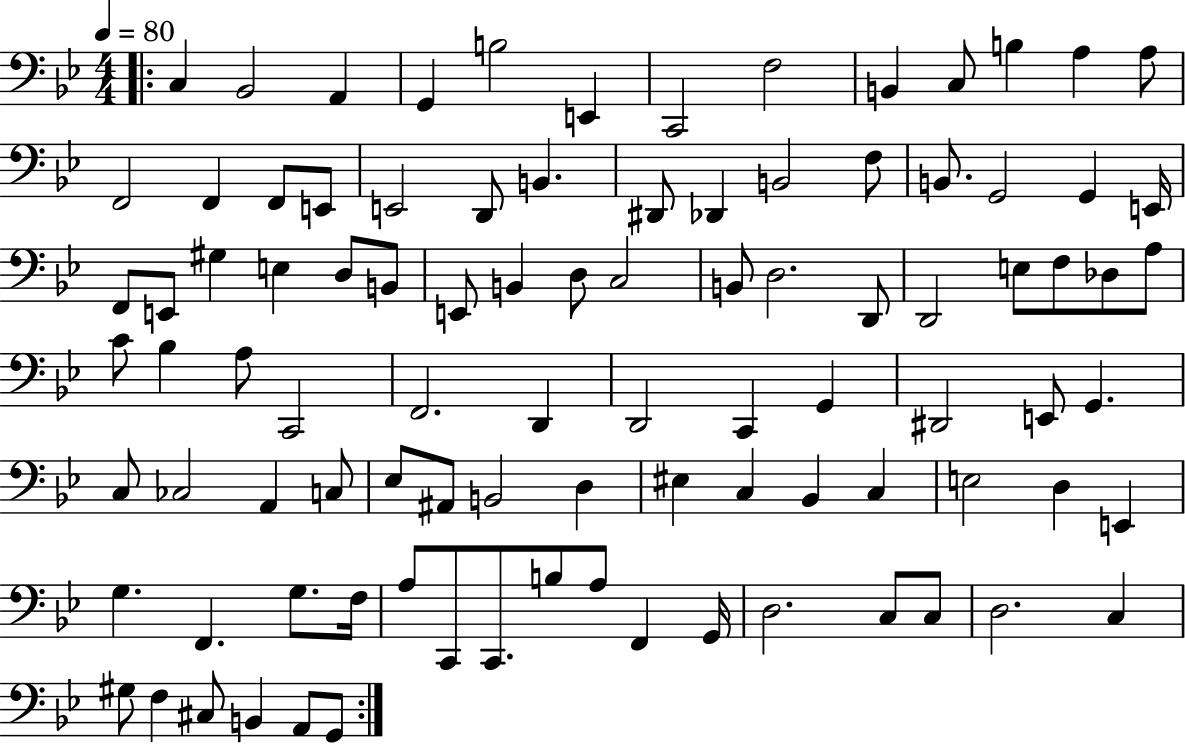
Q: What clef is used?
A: bass